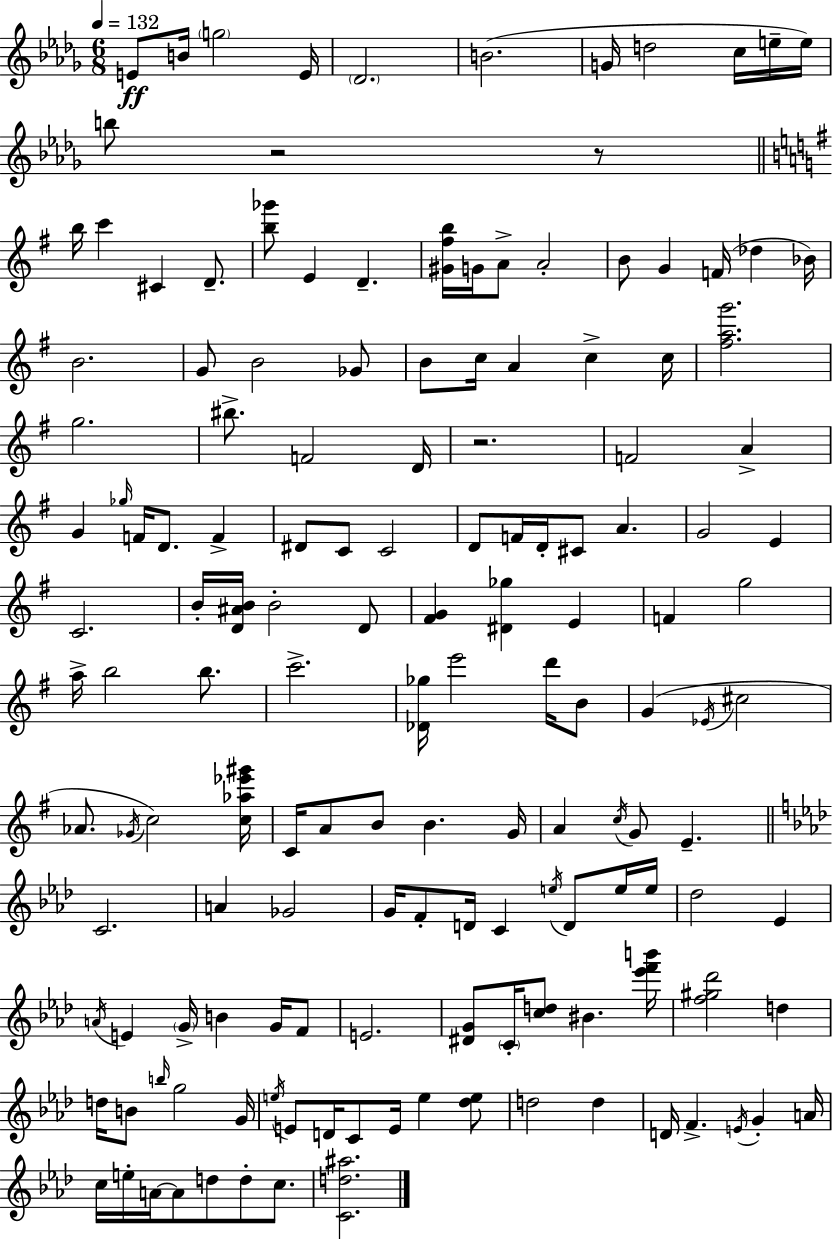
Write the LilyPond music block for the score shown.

{
  \clef treble
  \numericTimeSignature
  \time 6/8
  \key bes \minor
  \tempo 4 = 132
  e'8\ff b'16 \parenthesize g''2 e'16 | \parenthesize des'2. | b'2.( | g'16 d''2 c''16 e''16-- e''16) | \break b''8 r2 r8 | \bar "||" \break \key g \major b''16 c'''4 cis'4 d'8.-- | <b'' ges'''>8 e'4 d'4.-- | <gis' fis'' b''>16 g'16 a'8-> a'2-. | b'8 g'4 f'16( des''4 bes'16) | \break b'2. | g'8 b'2 ges'8 | b'8 c''16 a'4 c''4-> c''16 | <fis'' a'' g'''>2. | \break g''2. | bis''8.-> f'2 d'16 | r2. | f'2 a'4-> | \break g'4 \grace { ges''16 } f'16 d'8. f'4-> | dis'8 c'8 c'2 | d'8 f'16 d'16-. cis'8 a'4. | g'2 e'4 | \break c'2. | b'16-. <d' ais' b'>16 b'2-. d'8 | <fis' g'>4 <dis' ges''>4 e'4 | f'4 g''2 | \break a''16-> b''2 b''8. | c'''2.-> | <des' ges''>16 e'''2 d'''16 b'8 | g'4( \acciaccatura { ees'16 } cis''2 | \break aes'8. \acciaccatura { ges'16 }) c''2 <c'' aes'' ees''' gis'''>16 | c'16 a'8 b'8 b'4. g'16 | a'4 \acciaccatura { c''16 } g'8 e'4.-- | \bar "||" \break \key f \minor c'2. | a'4 ges'2 | g'16 f'8-. d'16 c'4 \acciaccatura { e''16 } d'8 e''16 e''16 | des''2 ees'4 | \break \acciaccatura { a'16 } e'4 \parenthesize g'16-> b'4 g'16 f'8 | e'2. | <dis' g'>8 \parenthesize c'16-. <c'' d''>8 bis'4. <ees''' f''' b'''>16 | <f'' gis'' des'''>2 d''4 | \break d''16 b'8 \grace { b''16 } g''2 g'16 | \acciaccatura { e''16 } e'8 d'16 c'8 e'16 e''4 <des'' e''>8 | d''2 d''4 | d'16 f'4.-> \acciaccatura { e'16 } g'4-. a'16 | \break c''16 e''16-. a'16~ a'8 d''8 d''8-. c''8. | <c' d'' ais''>2. | \bar "|."
}